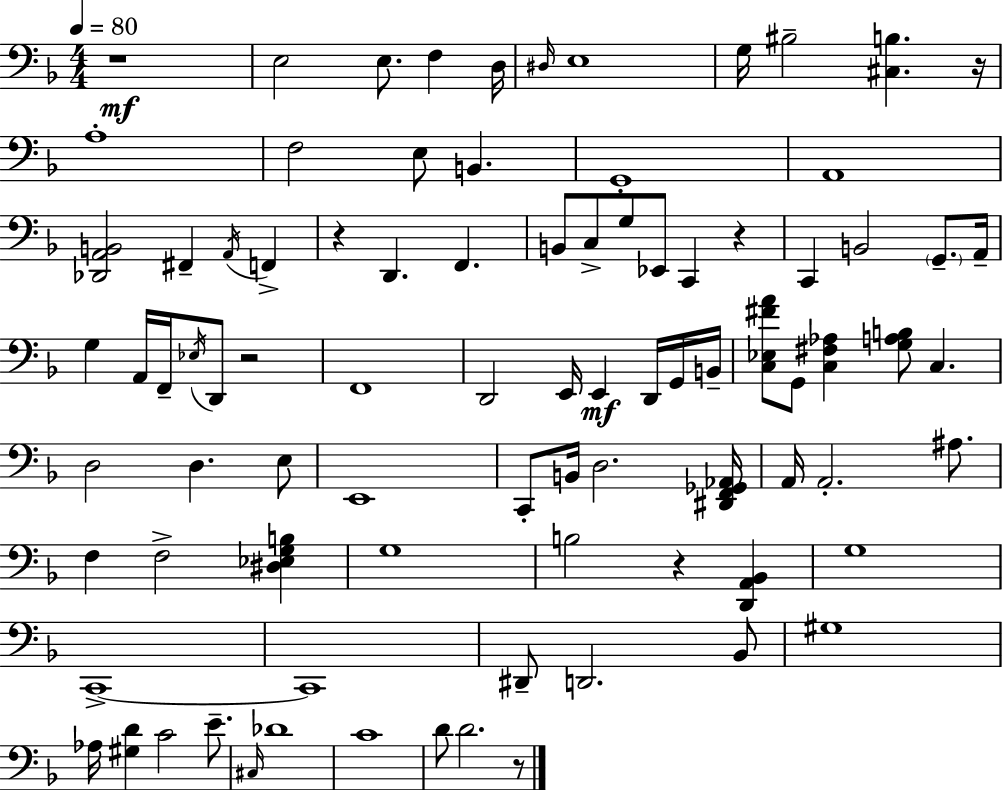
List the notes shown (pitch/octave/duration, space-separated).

R/w E3/h E3/e. F3/q D3/s {D#3/s} E3/w G3/s B#3/h [C#3,B3]/q. R/s A3/w F3/h E3/e B2/q. G2/w A2/w [Db2,A2,B2]/h F#2/q {A2/s} F2/q R/q D2/q. F2/q. B2/e C3/e G3/e Eb2/e C2/q R/q C2/q B2/h G2/e. A2/s G3/q A2/s F2/s {Eb3/s} D2/e R/h F2/w D2/h E2/s E2/q D2/s G2/s B2/s [C3,Eb3,F#4,A4]/e G2/e [C3,F#3,Ab3]/q [G3,A3,B3]/e C3/q. D3/h D3/q. E3/e E2/w C2/e B2/s D3/h. [D#2,F2,Gb2,Ab2]/s A2/s A2/h. A#3/e. F3/q F3/h [D#3,Eb3,G3,B3]/q G3/w B3/h R/q [D2,A2,Bb2]/q G3/w C2/w C2/w D#2/e D2/h. Bb2/e G#3/w Ab3/s [G#3,D4]/q C4/h E4/e. {C#3/s} Db4/w C4/w D4/e D4/h. R/e